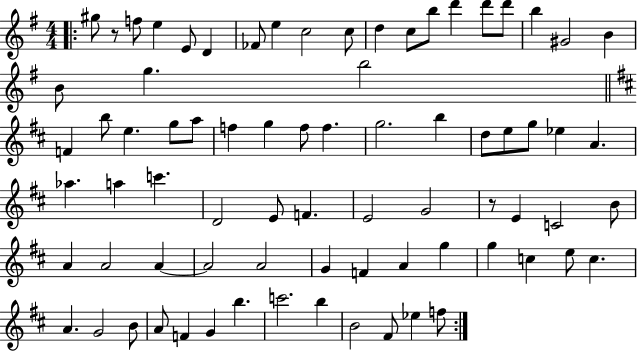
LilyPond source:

{
  \clef treble
  \numericTimeSignature
  \time 4/4
  \key g \major
  \repeat volta 2 { \bar ".|:" gis''8 r8 f''8 e''4 e'8 d'4 | fes'8 e''4 c''2 c''8 | d''4 c''8 b''8 d'''4 d'''8 d'''8 | b''4 gis'2 b'4 | \break b'8 g''4. b''2 | \bar "||" \break \key d \major f'4 b''8 e''4. g''8 a''8 | f''4 g''4 f''8 f''4. | g''2. b''4 | d''8 e''8 g''8 ees''4 a'4. | \break aes''4. a''4 c'''4. | d'2 e'8 f'4. | e'2 g'2 | r8 e'4 c'2 b'8 | \break a'4 a'2 a'4~ | a'2 a'2 | g'4 f'4 a'4 g''4 | g''4 c''4 e''8 c''4. | \break a'4. g'2 b'8 | a'8 f'4 g'4 b''4. | c'''2. b''4 | b'2 fis'8 ees''4 f''8 | \break }
}